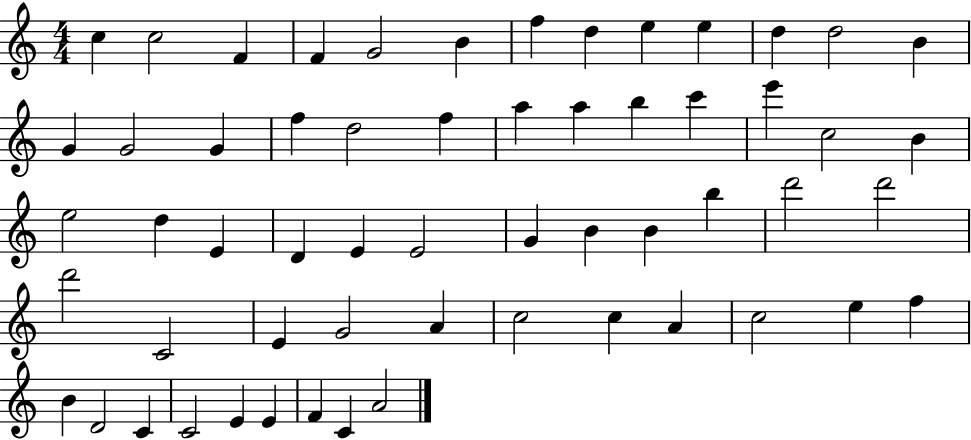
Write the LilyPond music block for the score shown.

{
  \clef treble
  \numericTimeSignature
  \time 4/4
  \key c \major
  c''4 c''2 f'4 | f'4 g'2 b'4 | f''4 d''4 e''4 e''4 | d''4 d''2 b'4 | \break g'4 g'2 g'4 | f''4 d''2 f''4 | a''4 a''4 b''4 c'''4 | e'''4 c''2 b'4 | \break e''2 d''4 e'4 | d'4 e'4 e'2 | g'4 b'4 b'4 b''4 | d'''2 d'''2 | \break d'''2 c'2 | e'4 g'2 a'4 | c''2 c''4 a'4 | c''2 e''4 f''4 | \break b'4 d'2 c'4 | c'2 e'4 e'4 | f'4 c'4 a'2 | \bar "|."
}